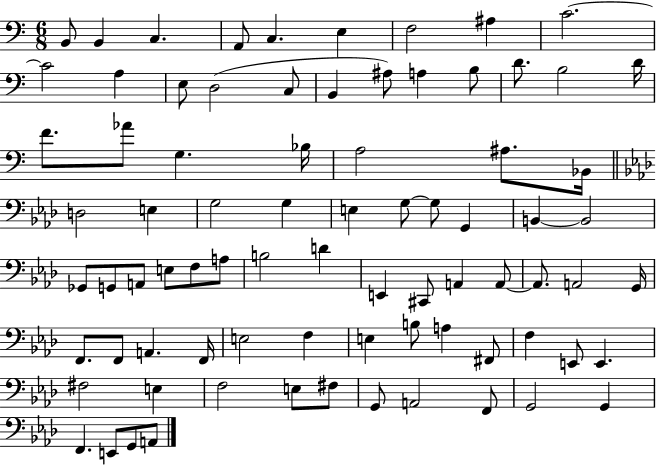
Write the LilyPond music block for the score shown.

{
  \clef bass
  \numericTimeSignature
  \time 6/8
  \key c \major
  b,8 b,4 c4. | a,8 c4. e4 | f2 ais4 | c'2.~ | \break c'2 a4 | e8 d2( c8 | b,4 ais8) a4 b8 | d'8. b2 d'16 | \break f'8. aes'8 g4. bes16 | a2 ais8. bes,16 | \bar "||" \break \key aes \major d2 e4 | g2 g4 | e4 g8~ g8 g,4 | b,4~ b,2 | \break ges,8 g,8 a,8 e8 f8 a8 | b2 d'4 | e,4 cis,8 a,4 a,8~ | a,8. a,2 g,16 | \break f,8. f,8 a,4. f,16 | e2 f4 | e4 b8 a4 fis,8 | f4 e,8 e,4. | \break fis2 e4 | f2 e8 fis8 | g,8 a,2 f,8 | g,2 g,4 | \break f,4. e,8 g,8 a,8 | \bar "|."
}